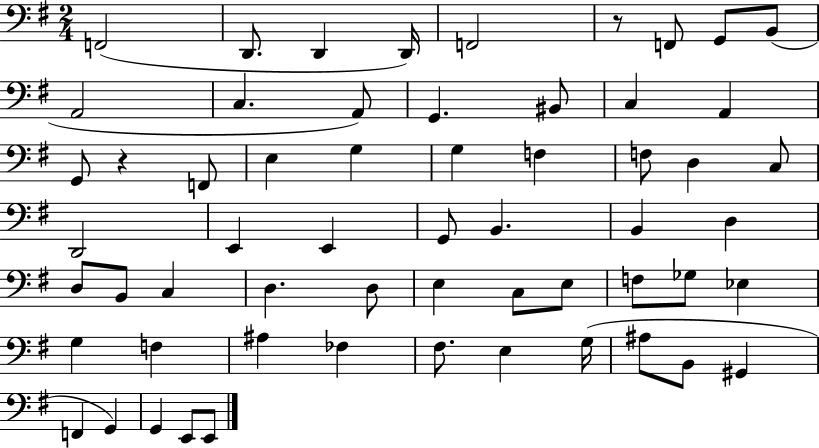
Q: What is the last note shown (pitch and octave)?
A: E2